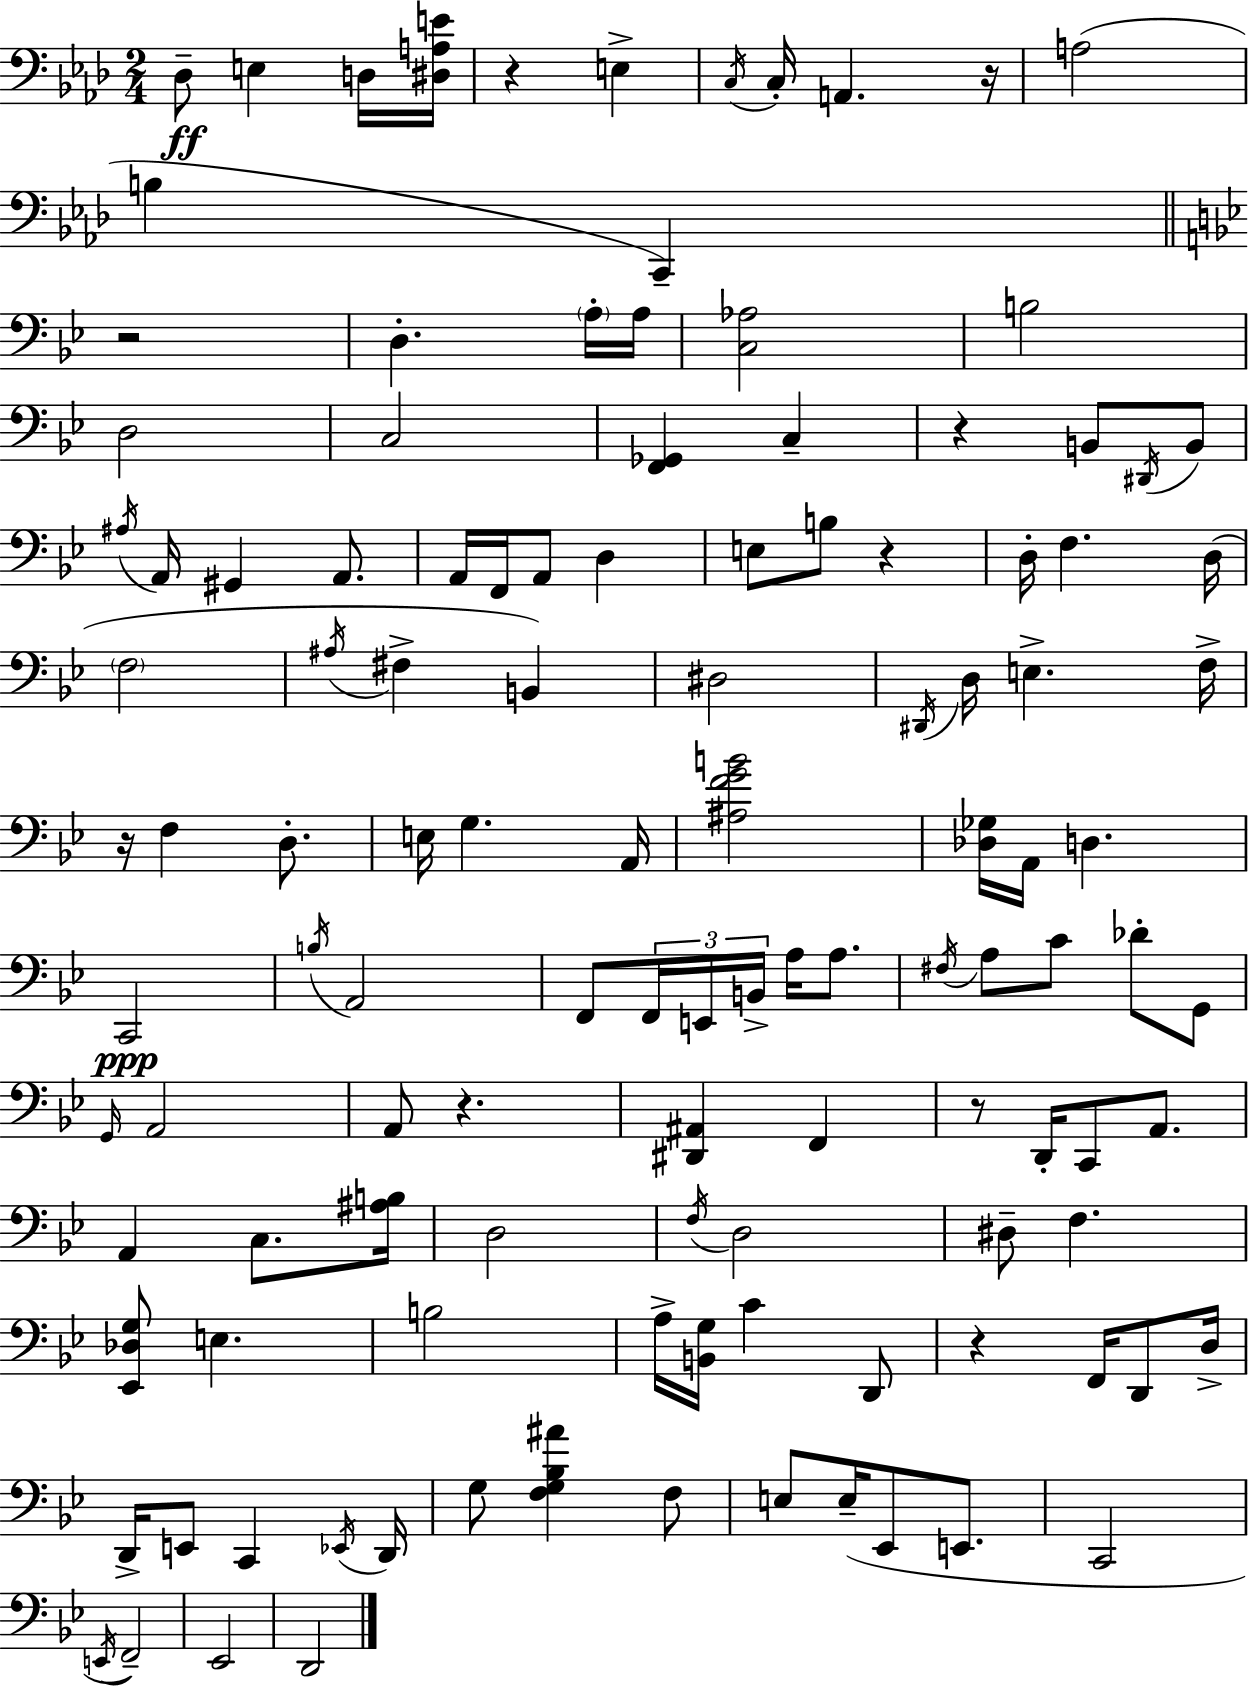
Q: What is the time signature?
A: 2/4